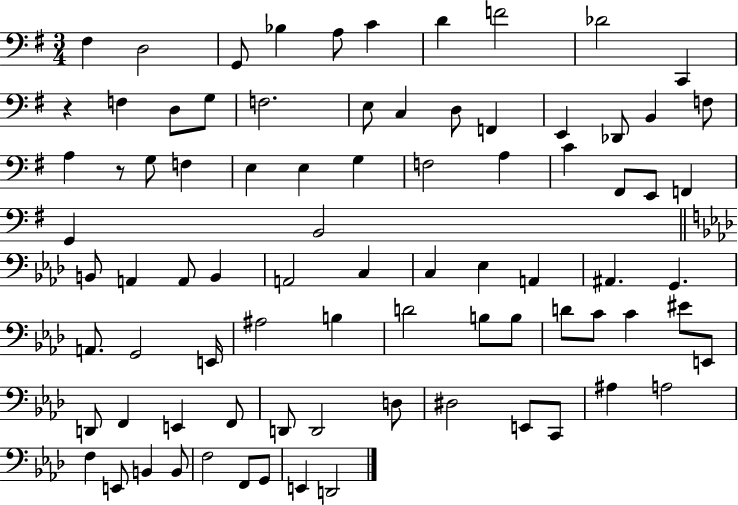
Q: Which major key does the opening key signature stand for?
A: G major